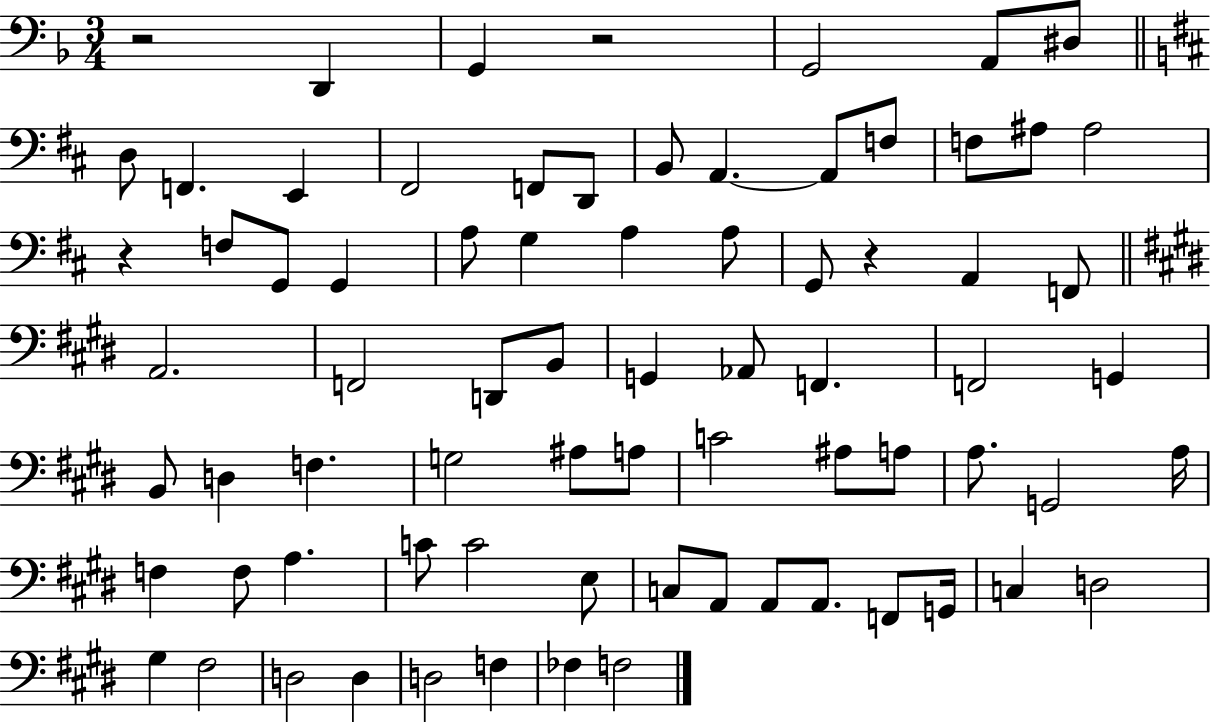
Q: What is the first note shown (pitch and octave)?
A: D2